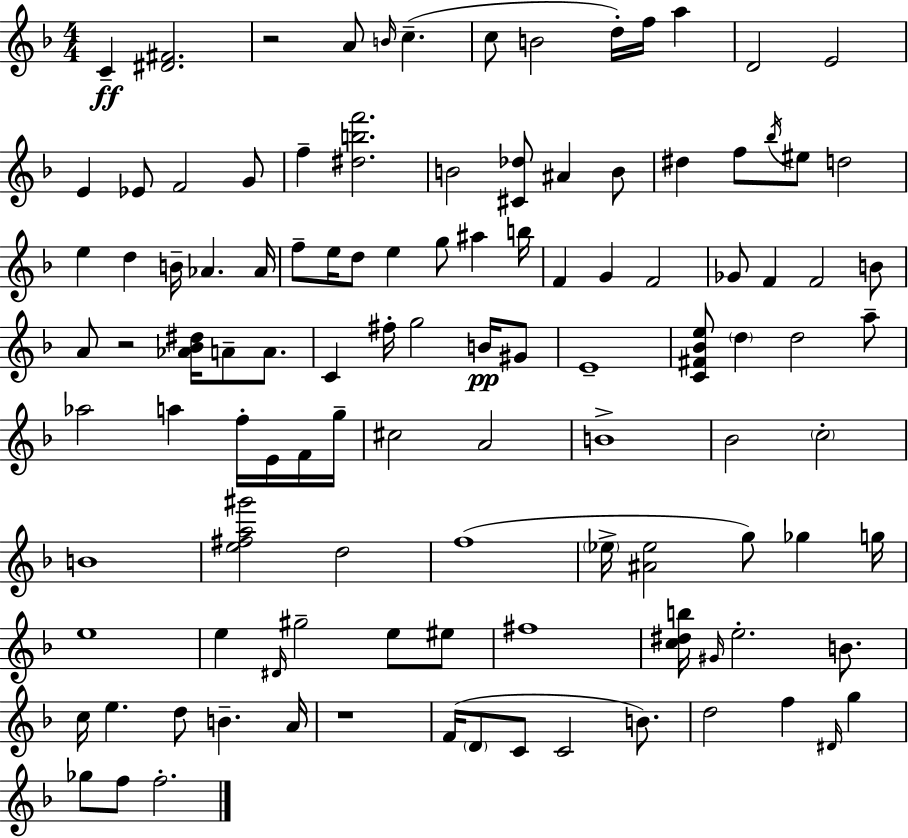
C4/q [D#4,F#4]/h. R/h A4/e {B4/s} C5/q. C5/e B4/h D5/s F5/s A5/q D4/h E4/h E4/q Eb4/e F4/h G4/e F5/q [D#5,B5,F6]/h. B4/h [C#4,Db5]/e A#4/q B4/e D#5/q F5/e {Bb5/s} E#5/e D5/h E5/q D5/q B4/s Ab4/q. Ab4/s F5/e E5/s D5/e E5/q G5/e A#5/q B5/s F4/q G4/q F4/h Gb4/e F4/q F4/h B4/e A4/e R/h [Ab4,Bb4,D#5]/s A4/e A4/e. C4/q F#5/s G5/h B4/s G#4/e E4/w [C4,F#4,Bb4,E5]/e D5/q D5/h A5/e Ab5/h A5/q F5/s E4/s F4/s G5/s C#5/h A4/h B4/w Bb4/h C5/h B4/w [E5,F#5,A5,G#6]/h D5/h F5/w Eb5/s [A#4,Eb5]/h G5/e Gb5/q G5/s E5/w E5/q {D#4/s} G#5/h E5/e E#5/e F#5/w [C5,D#5,B5]/s {G#4/s} E5/h. B4/e. C5/s E5/q. D5/e B4/q. A4/s R/w F4/s D4/e C4/e C4/h B4/e. D5/h F5/q {D#4/s} G5/q Gb5/e F5/e F5/h.